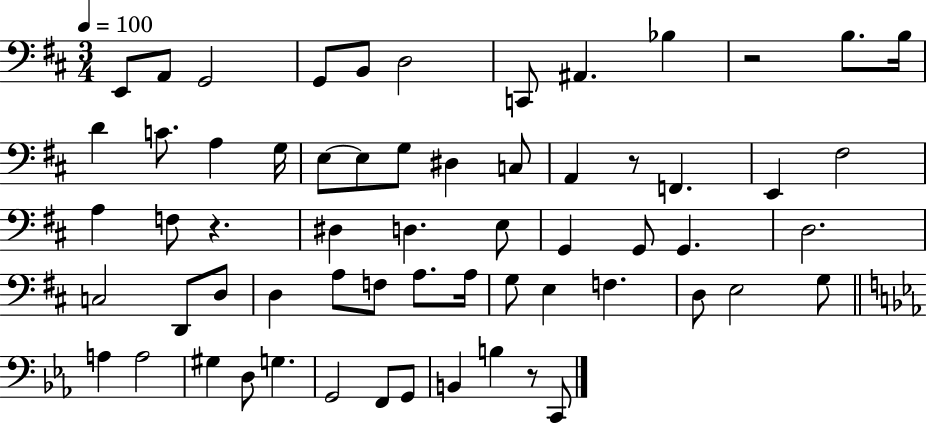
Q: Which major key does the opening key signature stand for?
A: D major